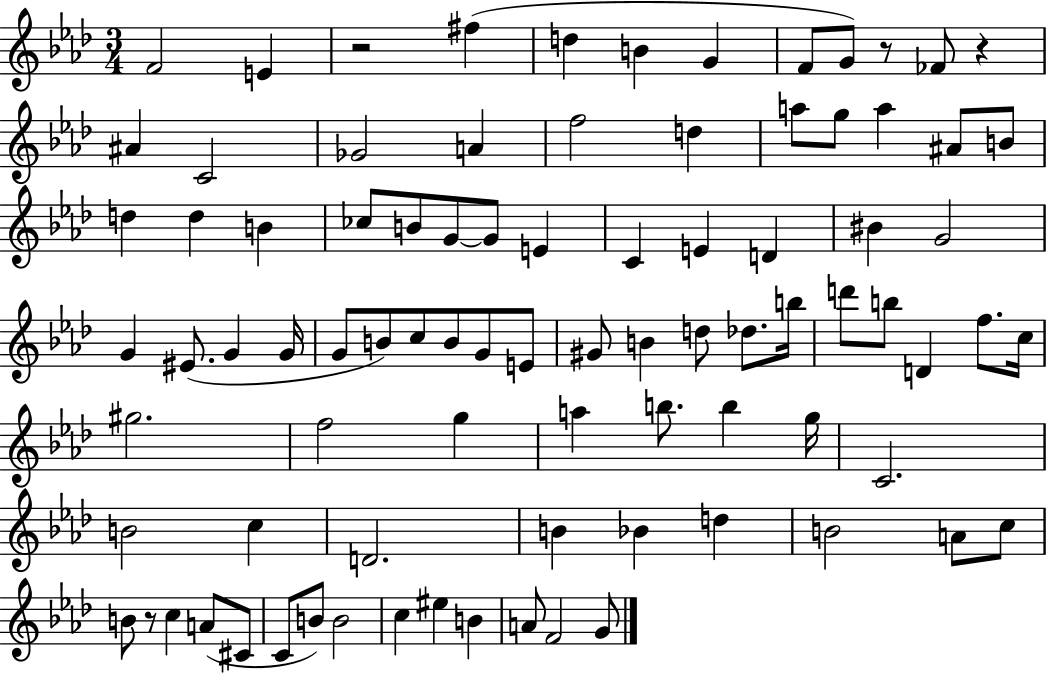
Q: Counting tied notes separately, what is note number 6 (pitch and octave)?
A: G4